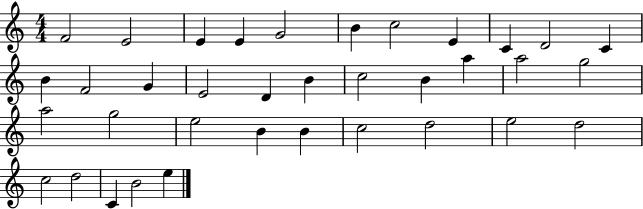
F4/h E4/h E4/q E4/q G4/h B4/q C5/h E4/q C4/q D4/h C4/q B4/q F4/h G4/q E4/h D4/q B4/q C5/h B4/q A5/q A5/h G5/h A5/h G5/h E5/h B4/q B4/q C5/h D5/h E5/h D5/h C5/h D5/h C4/q B4/h E5/q